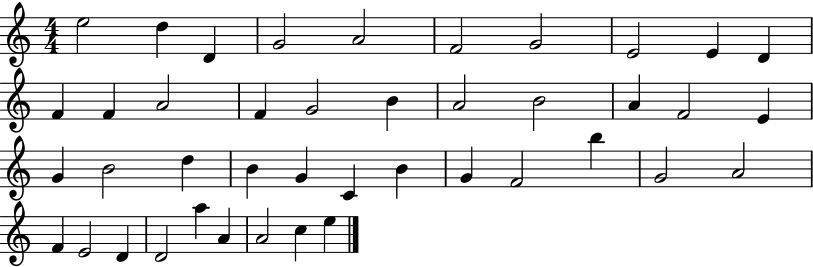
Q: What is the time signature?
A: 4/4